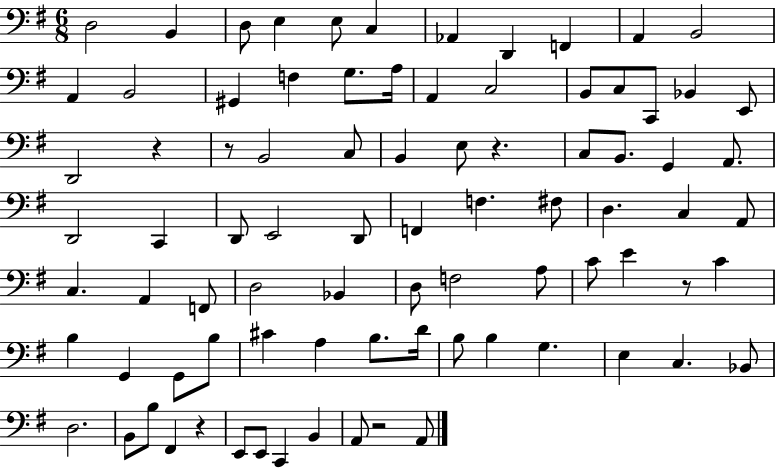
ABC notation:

X:1
T:
M:6/8
L:1/8
K:G clef=bass
D,4 B,,2 | D, E,2 E, C,2 | _A,,2 D,,2 =F,,2 | A,,2 B,,4 |
A,,2 B,,4 | ^G,,2 =F,2 =G,3/2 A,/2 | A,,2 C,4 | B,, C, C,, _B,,2 E,, |
D,,4 z2 | z B,,4 C, | B,,2 E, z3 | C, B,,3/2 G,,2 A,,3/2 |
D,,4 C,,2 | D,, E,,4 D,, | =F,,2 =F,3 ^F, | D,3 C,2 A,, |
C,3 A,,2 =F,, | D,4 _B,,2 | D, =F,4 A, | C E2 z C2 |
B,2 G,,2 G,, B, | ^C2 A,2 B,3/2 D/2 | B, B,2 G,3 | E,2 C,3 _B,, |
D,6 | B,, B, F,,2 z2 | E,, E,, C,,2 B,,2 | A,, z4 A,, |]